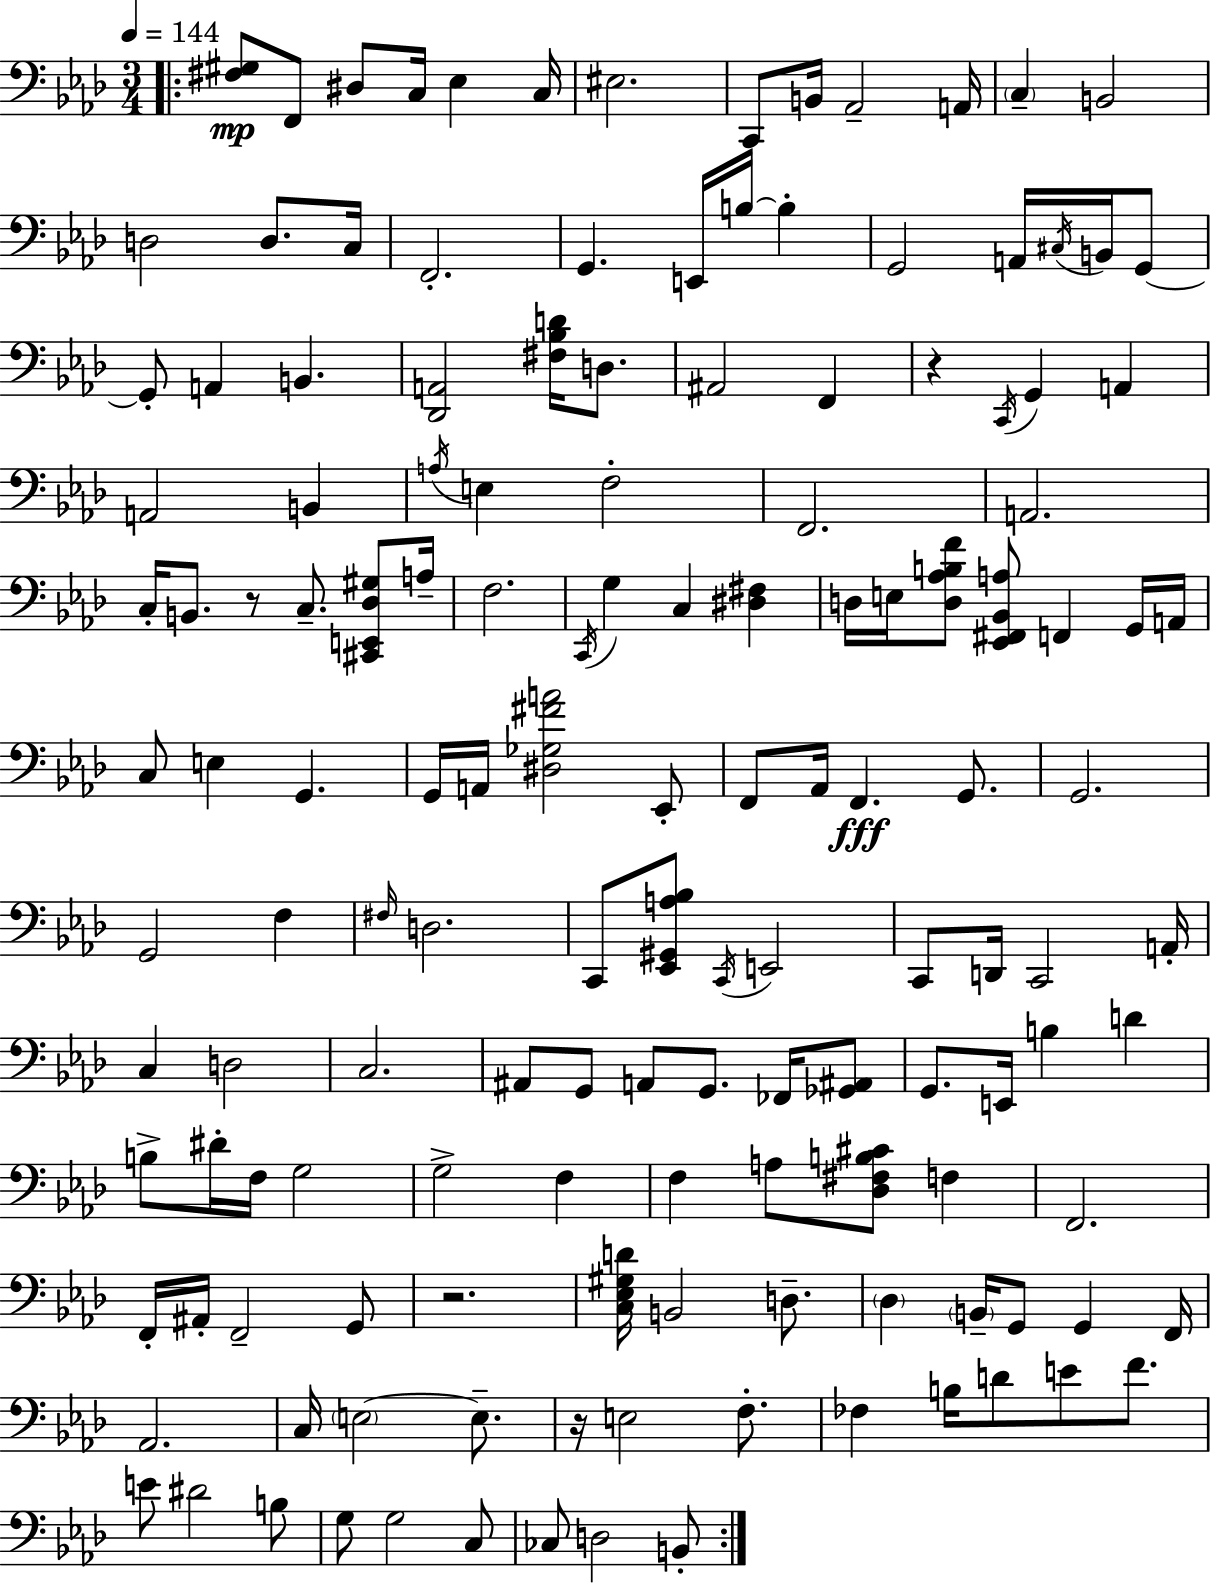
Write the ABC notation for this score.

X:1
T:
M:3/4
L:1/8
Q:1/4=144
K:Ab clef=bass
|: !mp![^F,^G,] =F,, ^D, C,/2 E,2 C,/2 | ^E,6 | C,, =B,,/2 !tenuto!A,,4 =A,,/2 | !tenuto!C,2 =B,,4 |
=D,4 =D,3/2 C,/2 | .F,,6 | G,,3 =E,,/2 =B,/2- .=B,2 | G,,4 =A,,/2 {/^C,/2} =B,,/2 G,,- |
.G,, =A,,2 =B,,3 | [D,,=A,,]4 [^F,B,=D]/2 =D,3/2 | ^A,,4 F,,2 | z2 {/C,,/2} G,,2 =A,,2 |
=A,,4 =B,,2 | {/=A,/2} =E,2 .F,4 | F,,6 | =A,,6 |
.C,/2 =B,,3/2 z !tenuto!C,3/2 [^C,,=E,,D,^G,] !tenuto!=A,/2 | F,6 | {/C,,/2} G,2 C,2 [^D,^F,]2 | =D,/2 =E,/2 [=D,A,=B,F] [_E,,^F,,_B,,=A,] =F,,2 G,,/2 =A,,/2 |
C, =E,2 G,,3 | G,,/2 =A,,/2 [^D,_G,^F=A]4 .E,, | F,, A,,/2 !fff!F,,3 G,,3/2 | G,,6 |
G,,4 F,2 | {^F,/2} =D,6 | C,, [E,,^G,,=A,B,] {/C,,/2} =E,,4 | C,, =D,,/2 C,,4 .=A,,/2 |
C,2 =D,4 | C,6 | ^A,, G,, =A,, G,,3/2 _F,,/2 [_G,,^A,,] | G,,3/2 =E,,/2 =B,2 =D2 |
!accent!=B, .^D/2 F,/2 G,4 | !accent!G,4 F,2 | F,2 =A, [D,^F,=B,^C] =F,2 | F,,6 |
.F,,/2 .^A,,/2 !tenuto!F,,4 G,, | z6 | [C,E,^G,=D]/2 =B,,4 !tenuto!=D,3/2 | D,2 !tenuto!=B,,/2 G,, G,,2 F,,/2 |
A,,6 | C,/2 =E,4- !tenuto!=E,3/2 | z/2 =E,4 .F,3/2 | _F,2 =B,/2 =D =E =F3/2 |
=E ^D4 =B, | G, G,4 C, | _C, =D,4 .=B,, :|